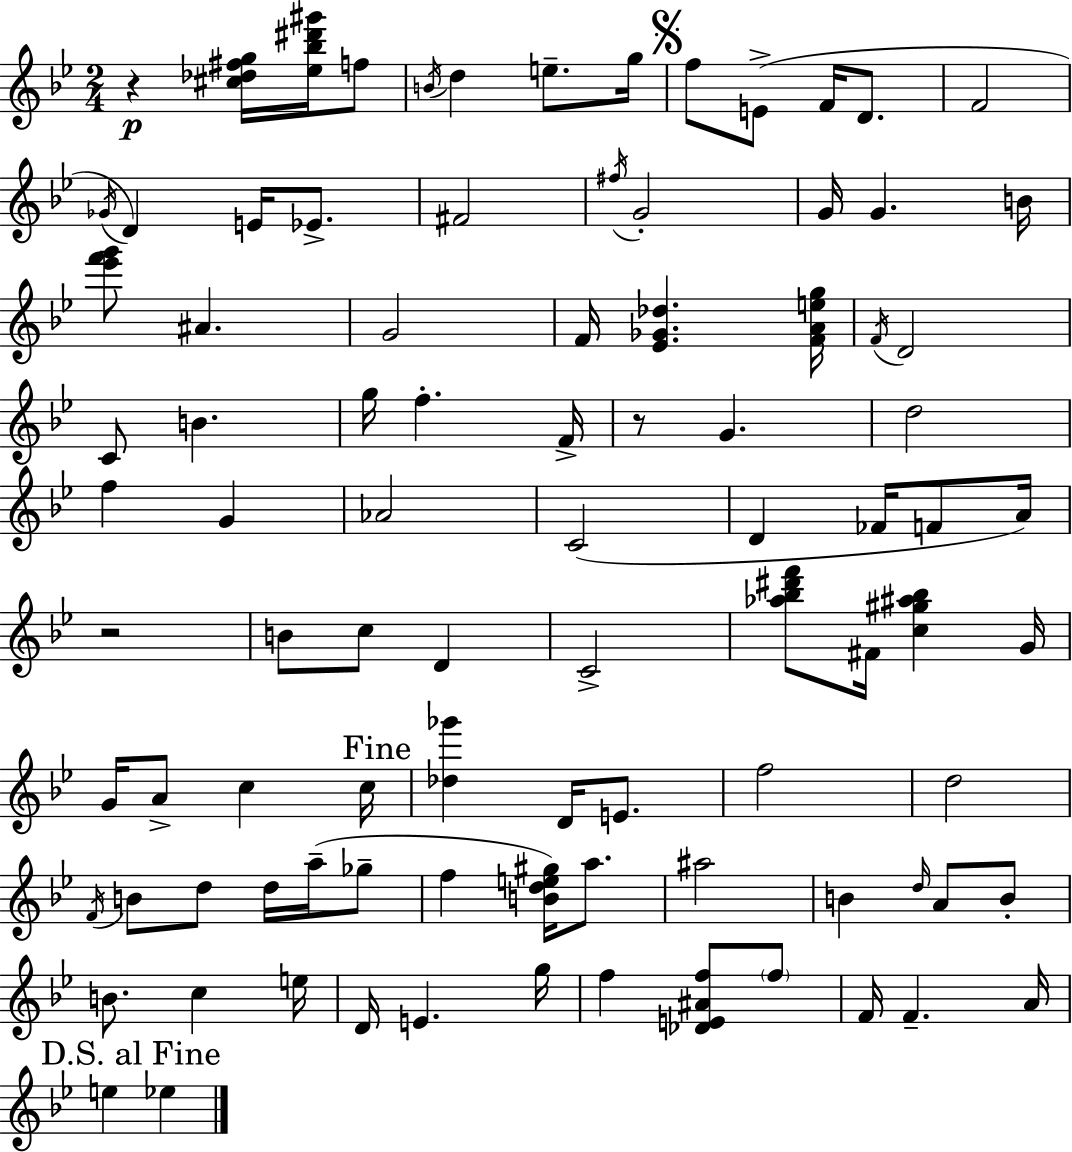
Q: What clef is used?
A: treble